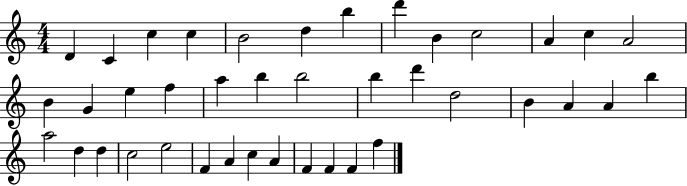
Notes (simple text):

D4/q C4/q C5/q C5/q B4/h D5/q B5/q D6/q B4/q C5/h A4/q C5/q A4/h B4/q G4/q E5/q F5/q A5/q B5/q B5/h B5/q D6/q D5/h B4/q A4/q A4/q B5/q A5/h D5/q D5/q C5/h E5/h F4/q A4/q C5/q A4/q F4/q F4/q F4/q F5/q